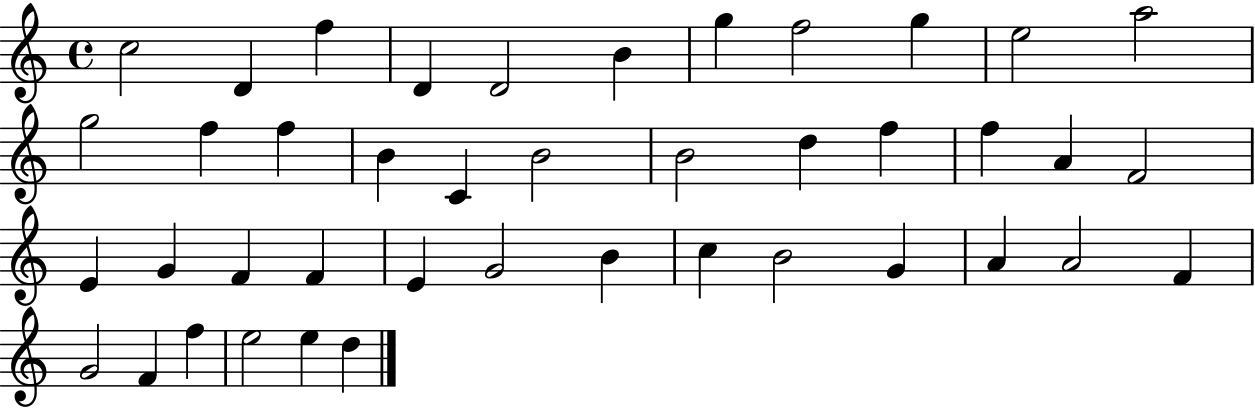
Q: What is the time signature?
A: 4/4